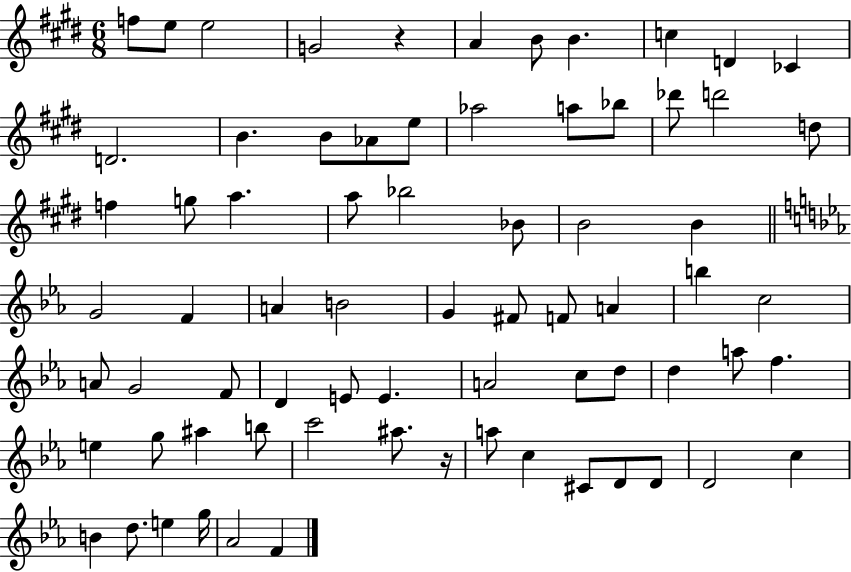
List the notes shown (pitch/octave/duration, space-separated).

F5/e E5/e E5/h G4/h R/q A4/q B4/e B4/q. C5/q D4/q Cb4/q D4/h. B4/q. B4/e Ab4/e E5/e Ab5/h A5/e Bb5/e Db6/e D6/h D5/e F5/q G5/e A5/q. A5/e Bb5/h Bb4/e B4/h B4/q G4/h F4/q A4/q B4/h G4/q F#4/e F4/e A4/q B5/q C5/h A4/e G4/h F4/e D4/q E4/e E4/q. A4/h C5/e D5/e D5/q A5/e F5/q. E5/q G5/e A#5/q B5/e C6/h A#5/e. R/s A5/e C5/q C#4/e D4/e D4/e D4/h C5/q B4/q D5/e. E5/q G5/s Ab4/h F4/q